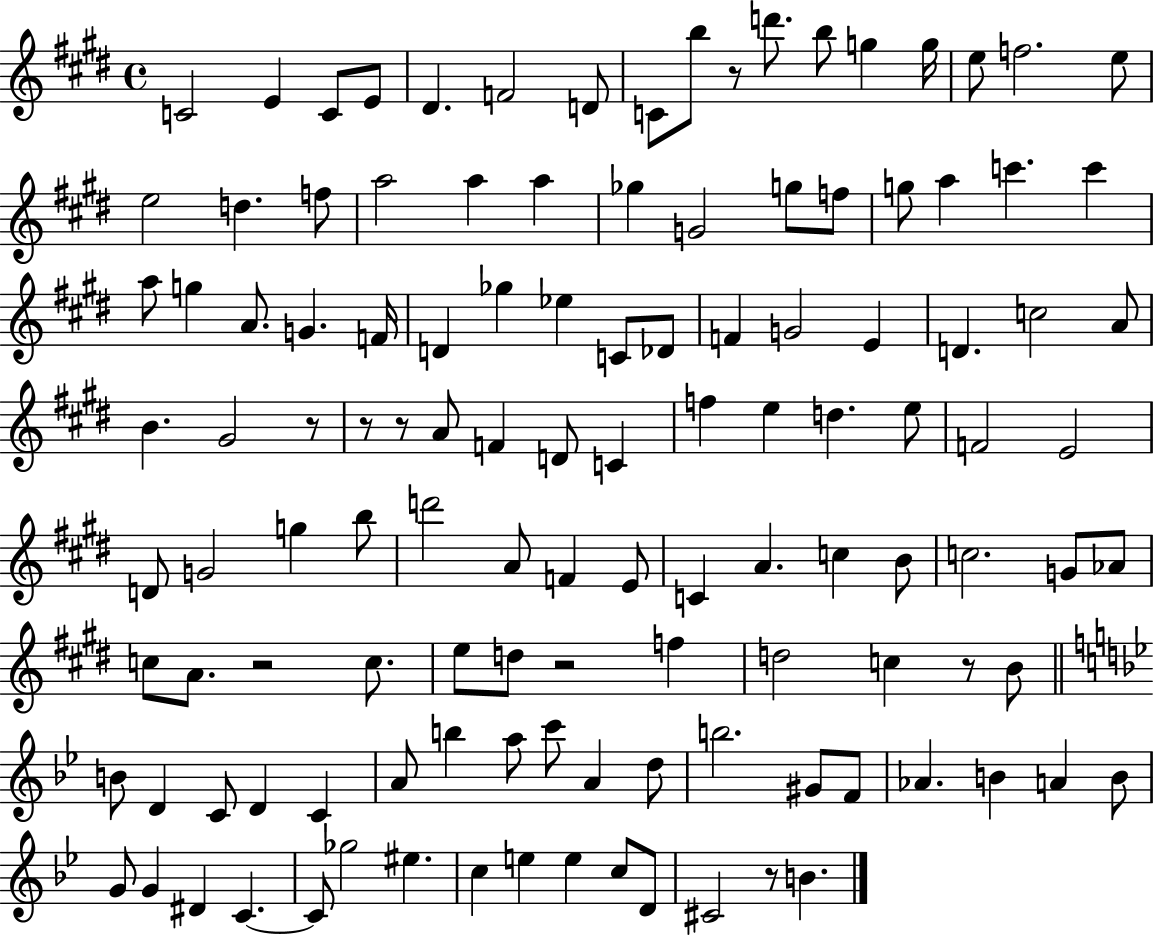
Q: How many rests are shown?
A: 8